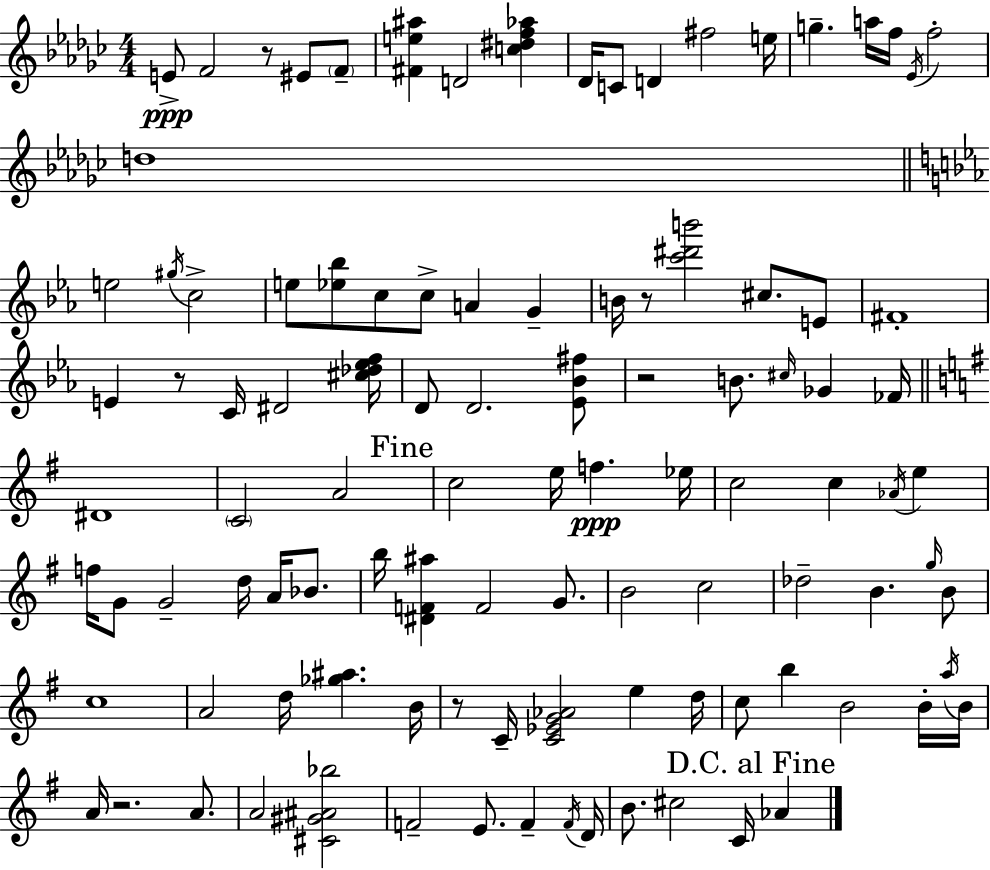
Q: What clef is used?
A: treble